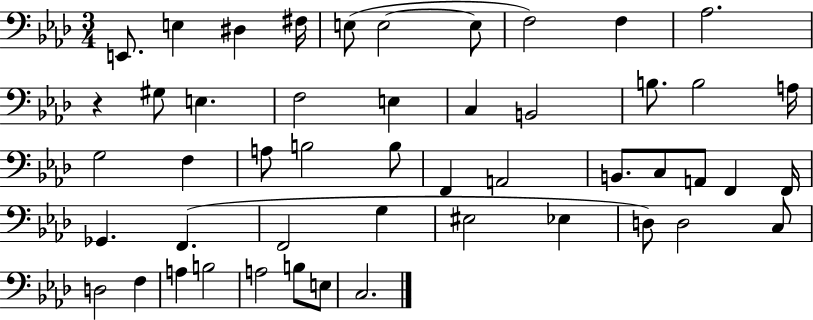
X:1
T:
M:3/4
L:1/8
K:Ab clef=bass
=E,,3/2 =E,2 ^D,2 ^F,/2 | (=E, =E,4- =E, | F,4) F,2 | A,6 |
z2 ^G, =E,3 | F,4 =E,2 | C,2 =B,,4 | =B,3/2 =B,4 =A,/2 |
G,4 F,2 | =A, =B,4 =B, | F,,2 =A,,4 | =B,,3/2 C, =A,, F,,2 F,,/2 |
_G,,3 (F,,3 | F,,4 G,2 | ^E,4 _E,2 | =D,) =D,4 C, |
=D,4 F,2 | =A,2 =B,4 | =A,4 =B, =E, | C,6 |]